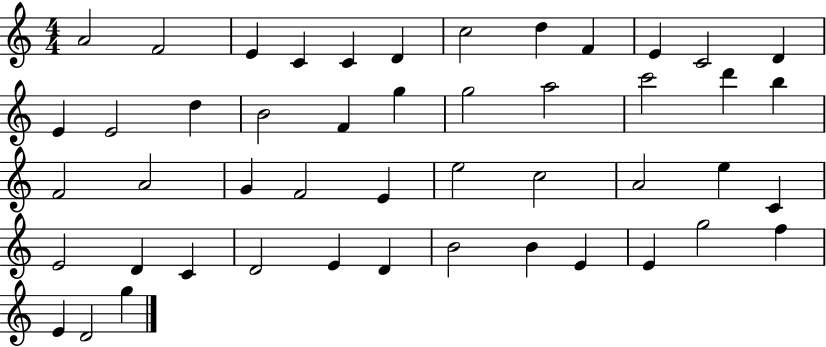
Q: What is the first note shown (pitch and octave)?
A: A4